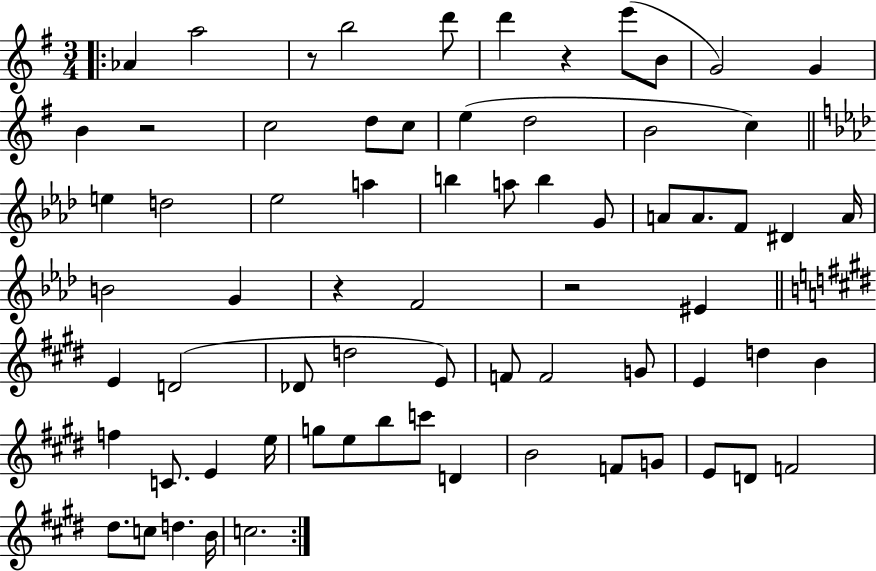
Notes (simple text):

Ab4/q A5/h R/e B5/h D6/e D6/q R/q E6/e B4/e G4/h G4/q B4/q R/h C5/h D5/e C5/e E5/q D5/h B4/h C5/q E5/q D5/h Eb5/h A5/q B5/q A5/e B5/q G4/e A4/e A4/e. F4/e D#4/q A4/s B4/h G4/q R/q F4/h R/h E#4/q E4/q D4/h Db4/e D5/h E4/e F4/e F4/h G4/e E4/q D5/q B4/q F5/q C4/e. E4/q E5/s G5/e E5/e B5/e C6/e D4/q B4/h F4/e G4/e E4/e D4/e F4/h D#5/e. C5/e D5/q. B4/s C5/h.